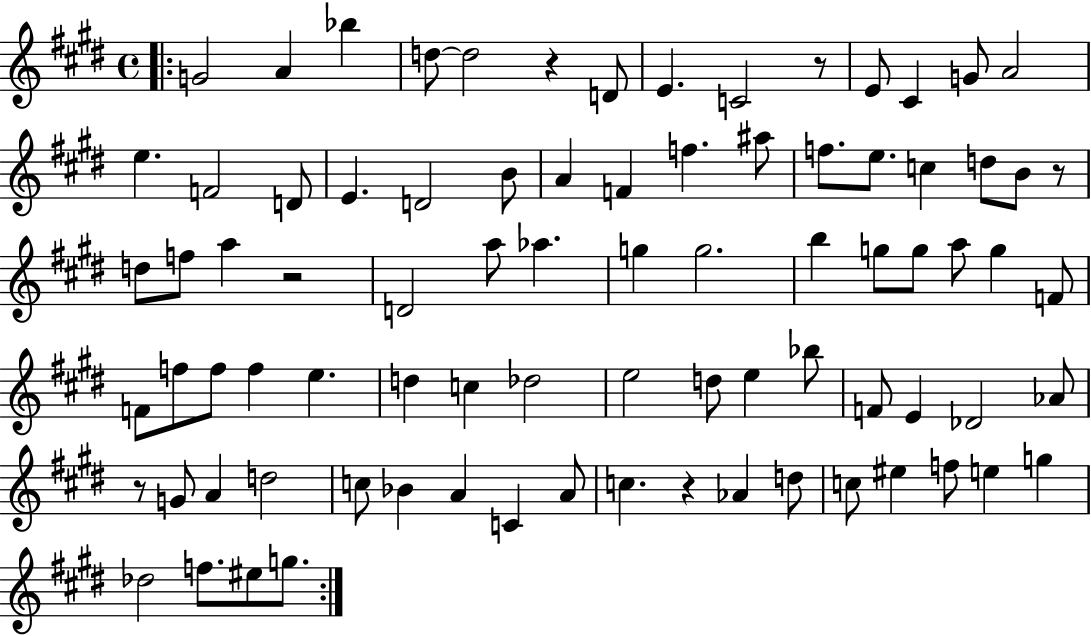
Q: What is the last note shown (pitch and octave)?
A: G5